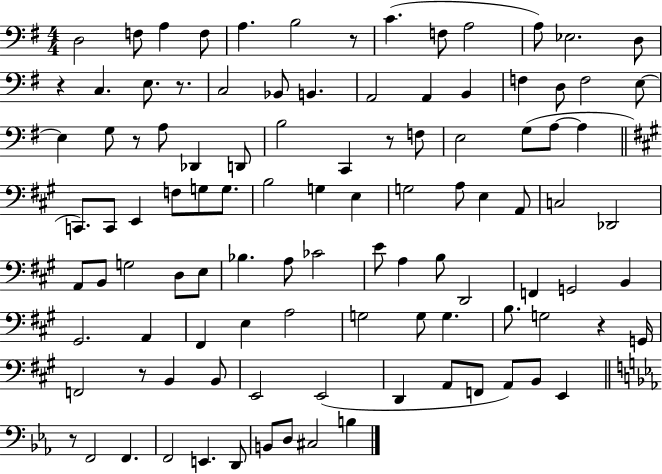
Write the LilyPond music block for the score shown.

{
  \clef bass
  \numericTimeSignature
  \time 4/4
  \key g \major
  d2 f8 a4 f8 | a4. b2 r8 | c'4.( f8 a2 | a8) ees2. d8 | \break r4 c4. e8. r8. | c2 bes,8 b,4. | a,2 a,4 b,4 | f4 d8 f2 e8~ | \break e4 g8 r8 a8 des,4 d,8 | b2 c,4 r8 f8 | e2 g8( a8~ a4 | \bar "||" \break \key a \major c,8.) c,8 e,4 f8 g8 g8. | b2 g4 e4 | g2 a8 e4 a,8 | c2 des,2 | \break a,8 b,8 g2 d8 e8 | bes4. a8 ces'2 | e'8 a4 b8 d,2 | f,4 g,2 b,4 | \break gis,2. a,4 | fis,4 e4 a2 | g2 g8 g4. | b8. g2 r4 g,16 | \break f,2 r8 b,4 b,8 | e,2 e,2( | d,4 a,8 f,8 a,8) b,8 e,4 | \bar "||" \break \key ees \major r8 f,2 f,4. | f,2 e,4. d,8 | b,8 d8 cis2 b4 | \bar "|."
}